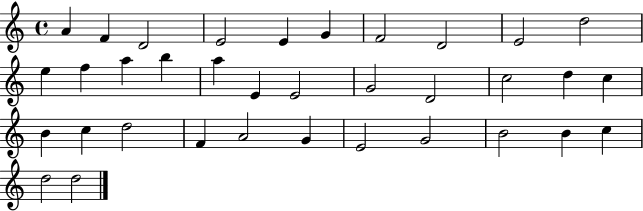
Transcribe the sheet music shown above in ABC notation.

X:1
T:
M:C
L:1/8
K:C
A2 F2 D4 | E4 E2 G2 | F4 D4 | E4 d4 |
e2 f2 a2 b2 | a2 E2 E4 | G4 D4 | c4 d2 c2 |
B2 c2 d4 | F2 A4 G2 | E4 G4 | B4 B2 c2 |
d4 d4 |]